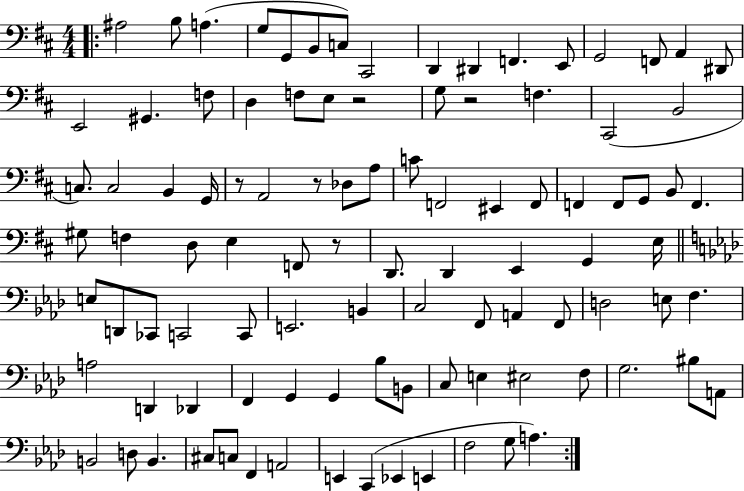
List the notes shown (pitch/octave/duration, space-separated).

A#3/h B3/e A3/q. G3/e G2/e B2/e C3/e C#2/h D2/q D#2/q F2/q. E2/e G2/h F2/e A2/q D#2/e E2/h G#2/q. F3/e D3/q F3/e E3/e R/h G3/e R/h F3/q. C#2/h B2/h C3/e. C3/h B2/q G2/s R/e A2/h R/e Db3/e A3/e C4/e F2/h E#2/q F2/e F2/q F2/e G2/e B2/e F2/q. G#3/e F3/q D3/e E3/q F2/e R/e D2/e. D2/q E2/q G2/q E3/s E3/e D2/e Cb2/e C2/h C2/e E2/h. B2/q C3/h F2/e A2/q F2/e D3/h E3/e F3/q. A3/h D2/q Db2/q F2/q G2/q G2/q Bb3/e B2/e C3/e E3/q E#3/h F3/e G3/h. B#3/e A2/e B2/h D3/e B2/q. C#3/e C3/e F2/q A2/h E2/q C2/q Eb2/q E2/q F3/h G3/e A3/q.